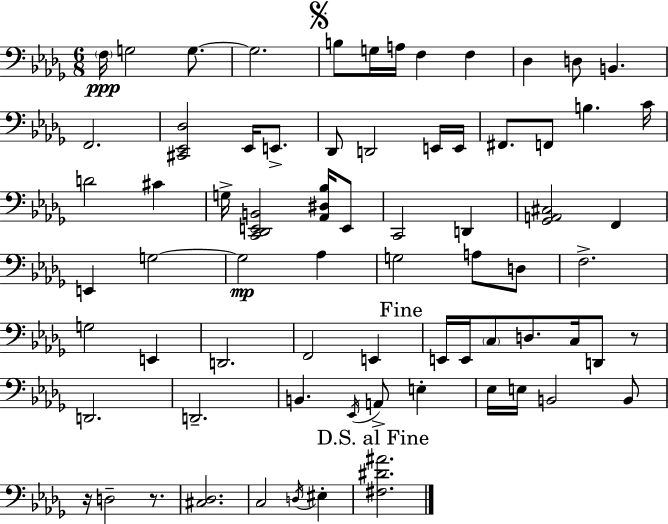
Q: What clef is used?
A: bass